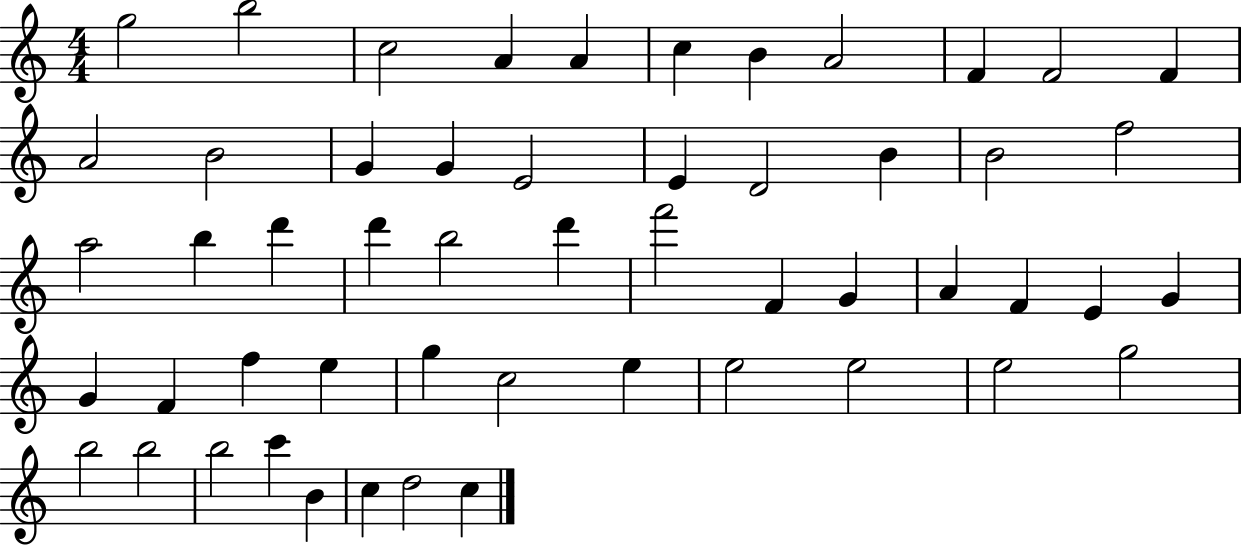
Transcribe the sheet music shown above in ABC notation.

X:1
T:
M:4/4
L:1/8
K:C
g4 b4 | c4 A2 A2 | c2 B2 A4 | F2 F4 F2 |
A4 B4 | G2 G2 E4 | E2 D4 B2 | B4 f4 |
a4 b2 d'2 | d'2 b4 d'2 | f'4 F2 G2 | A2 F2 E2 G2 |
G2 F2 f2 e2 | g2 c4 e2 | e4 e4 | e4 g4 |
b4 b4 | b4 c'2 B2 | c2 d4 c2 |]